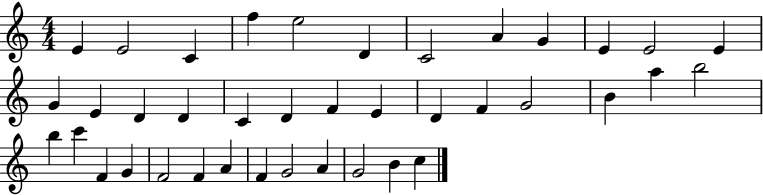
E4/q E4/h C4/q F5/q E5/h D4/q C4/h A4/q G4/q E4/q E4/h E4/q G4/q E4/q D4/q D4/q C4/q D4/q F4/q E4/q D4/q F4/q G4/h B4/q A5/q B5/h B5/q C6/q F4/q G4/q F4/h F4/q A4/q F4/q G4/h A4/q G4/h B4/q C5/q